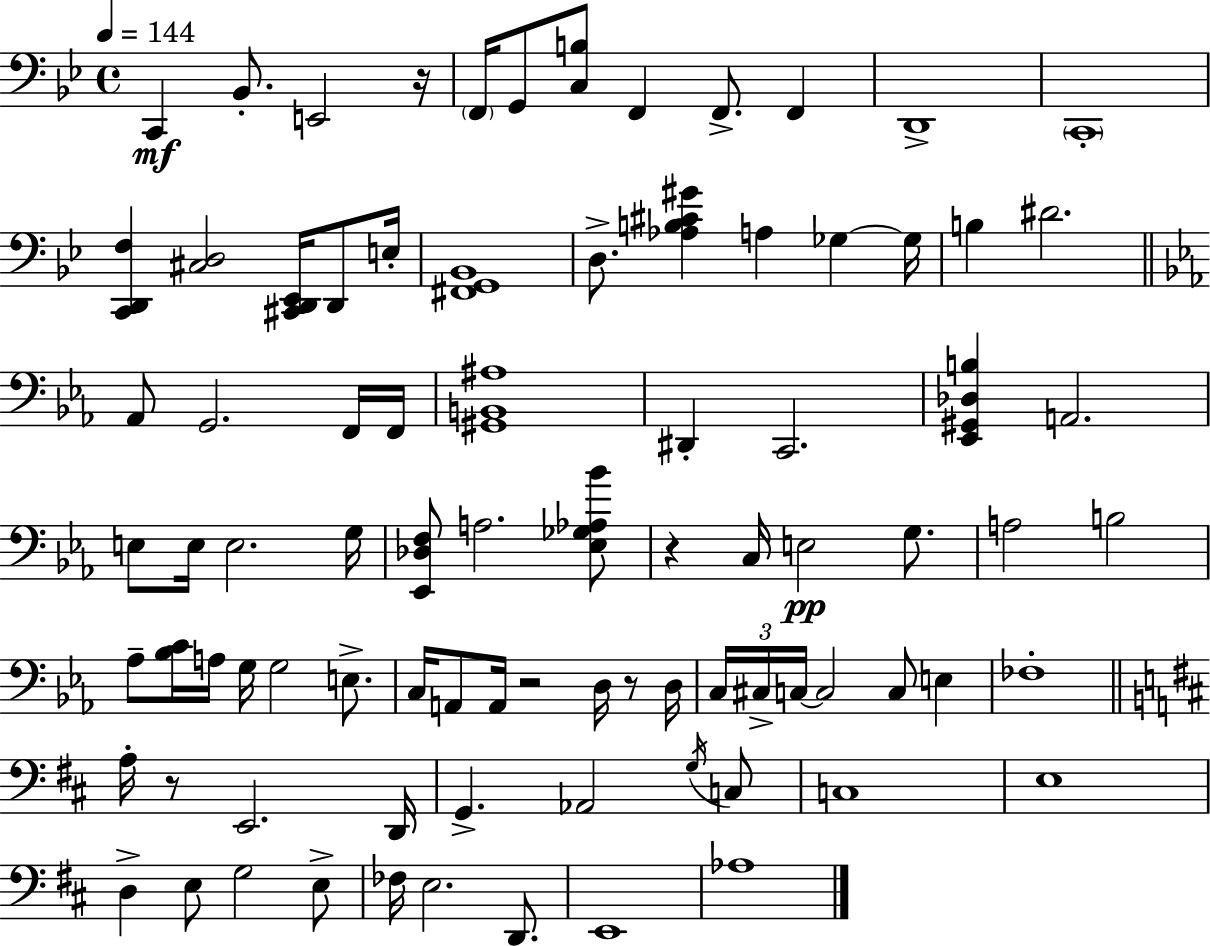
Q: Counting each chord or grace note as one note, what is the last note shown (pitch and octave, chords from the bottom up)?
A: Ab3